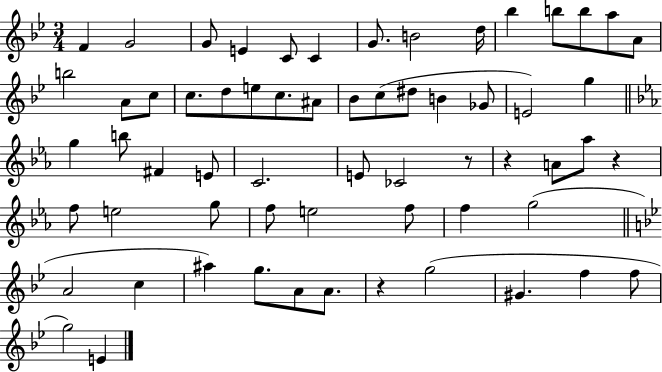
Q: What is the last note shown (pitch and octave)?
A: E4